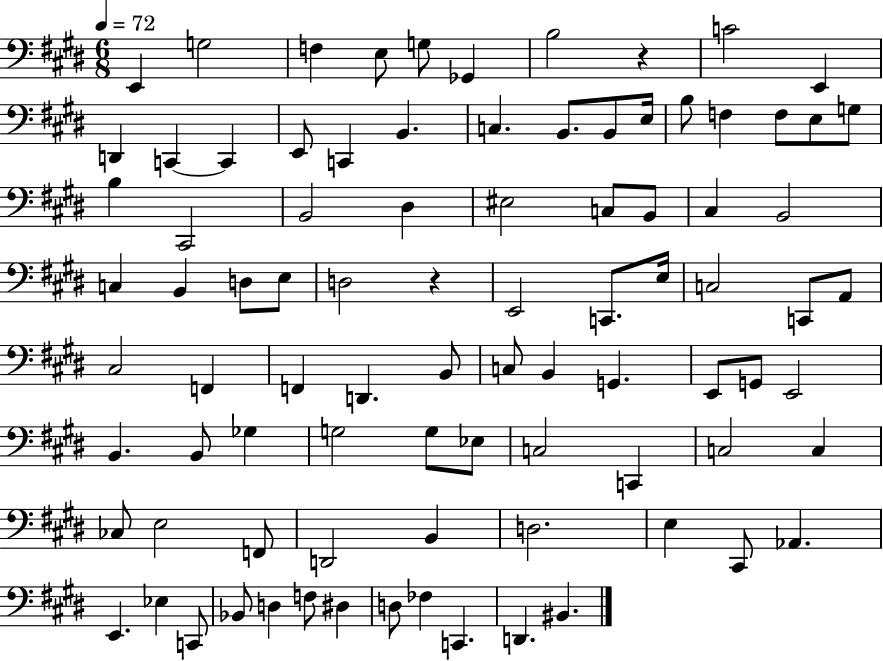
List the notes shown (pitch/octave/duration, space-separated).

E2/q G3/h F3/q E3/e G3/e Gb2/q B3/h R/q C4/h E2/q D2/q C2/q C2/q E2/e C2/q B2/q. C3/q. B2/e. B2/e E3/s B3/e F3/q F3/e E3/e G3/e B3/q C#2/h B2/h D#3/q E#3/h C3/e B2/e C#3/q B2/h C3/q B2/q D3/e E3/e D3/h R/q E2/h C2/e. E3/s C3/h C2/e A2/e C#3/h F2/q F2/q D2/q. B2/e C3/e B2/q G2/q. E2/e G2/e E2/h B2/q. B2/e Gb3/q G3/h G3/e Eb3/e C3/h C2/q C3/h C3/q Cb3/e E3/h F2/e D2/h B2/q D3/h. E3/q C#2/e Ab2/q. E2/q. Eb3/q C2/e Bb2/e D3/q F3/e D#3/q D3/e Fb3/q C2/q. D2/q. B#2/q.